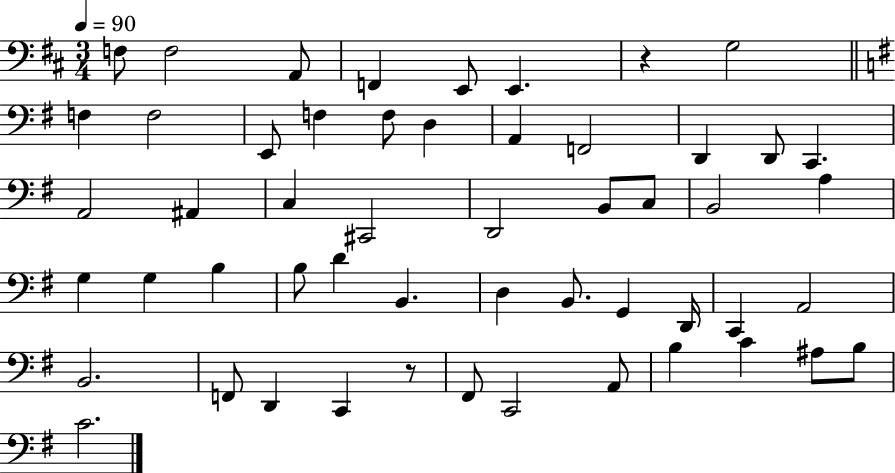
{
  \clef bass
  \numericTimeSignature
  \time 3/4
  \key d \major
  \tempo 4 = 90
  f8 f2 a,8 | f,4 e,8 e,4. | r4 g2 | \bar "||" \break \key e \minor f4 f2 | e,8 f4 f8 d4 | a,4 f,2 | d,4 d,8 c,4. | \break a,2 ais,4 | c4 cis,2 | d,2 b,8 c8 | b,2 a4 | \break g4 g4 b4 | b8 d'4 b,4. | d4 b,8. g,4 d,16 | c,4 a,2 | \break b,2. | f,8 d,4 c,4 r8 | fis,8 c,2 a,8 | b4 c'4 ais8 b8 | \break c'2. | \bar "|."
}